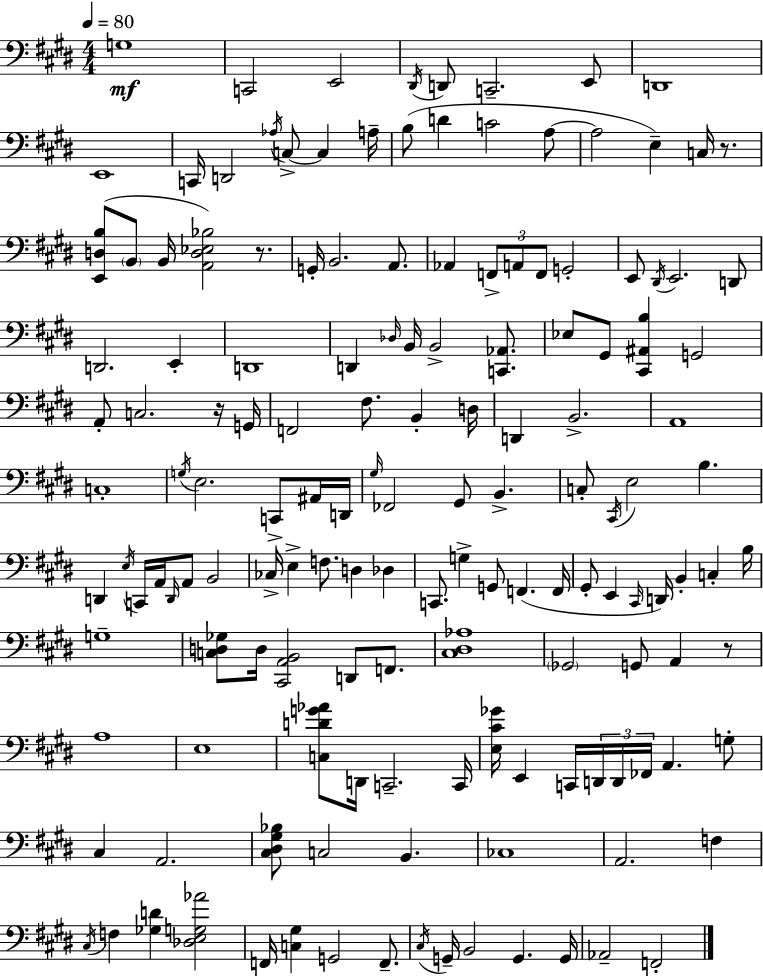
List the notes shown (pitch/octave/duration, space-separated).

G3/w C2/h E2/h {D#2/s} D2/e C2/h. E2/e D2/w E2/w C2/s D2/h {Ab3/s} C3/e C3/q A3/s B3/e D4/q C4/h A3/e A3/h E3/q C3/s R/e. [E2,D3,B3]/e B2/e B2/s [A2,D3,Eb3,Bb3]/h R/e. G2/s B2/h. A2/e. Ab2/q 3(F2/e A2/e F2/e) G2/h E2/e {D#2/s} E2/h. D2/e D2/h. E2/q D2/w D2/q {Db3/s} B2/s B2/h [C2,Ab2]/e. Eb3/e G#2/e [C#2,A#2,B3]/q G2/h A2/e C3/h. R/s G2/s F2/h F#3/e. B2/q D3/s D2/q B2/h. A2/w C3/w {G3/s} E3/h. C2/e A#2/s D2/s {G#3/s} Fb2/h G#2/e B2/q. C3/e {C#2/s} E3/h B3/q. D2/q {E3/s} C2/s A2/s {D2/s} A2/e B2/h Cb3/s E3/q F3/e. D3/q Db3/q C2/e. G3/q G2/e F2/q. F2/s G#2/e E2/q {C#2/s} D2/s B2/q C3/q B3/s G3/w [C3,D3,Gb3]/e D3/s [C#2,A2,B2]/h D2/e F2/e. [C#3,D#3,Ab3]/w Gb2/h G2/e A2/q R/e A3/w E3/w [C3,D4,G4,Ab4]/e D2/s C2/h. C2/s [E3,C#4,Gb4]/s E2/q C2/s 3(D2/s D2/s Fb2/s) A2/q. G3/e C#3/q A2/h. [C#3,D#3,G#3,Bb3]/e C3/h B2/q. Cb3/w A2/h. F3/q {C#3/s} F3/q [Gb3,D4]/q [Db3,E3,G3,Ab4]/h F2/s [C3,G#3]/q G2/h F2/e. {C#3/s} G2/s B2/h G2/q. G2/s Ab2/h F2/h